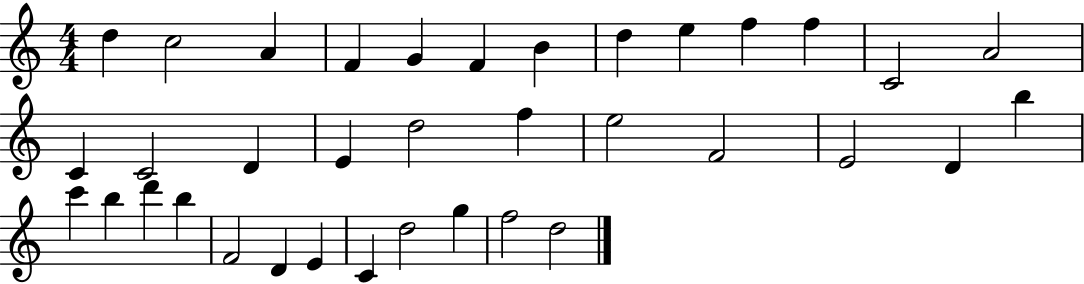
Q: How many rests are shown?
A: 0